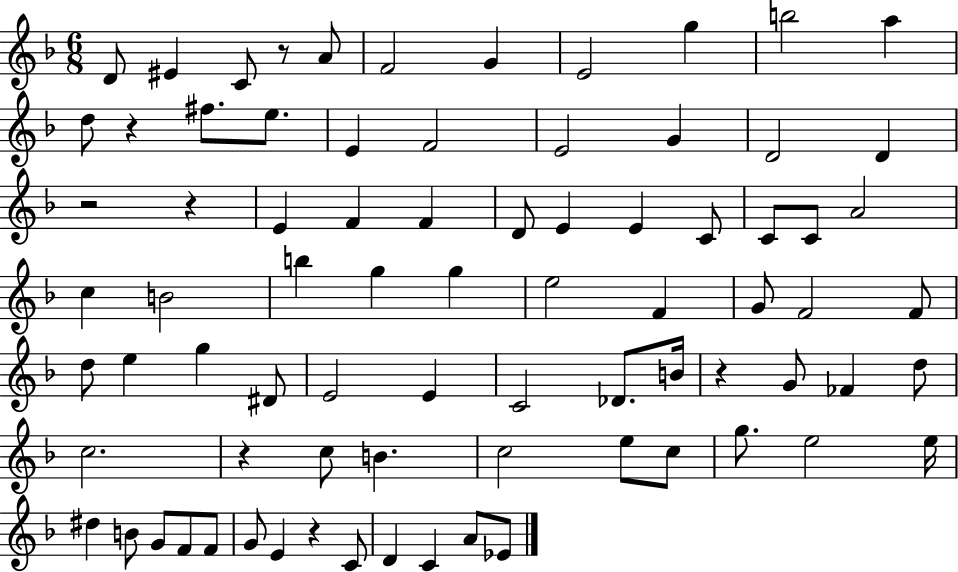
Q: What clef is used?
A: treble